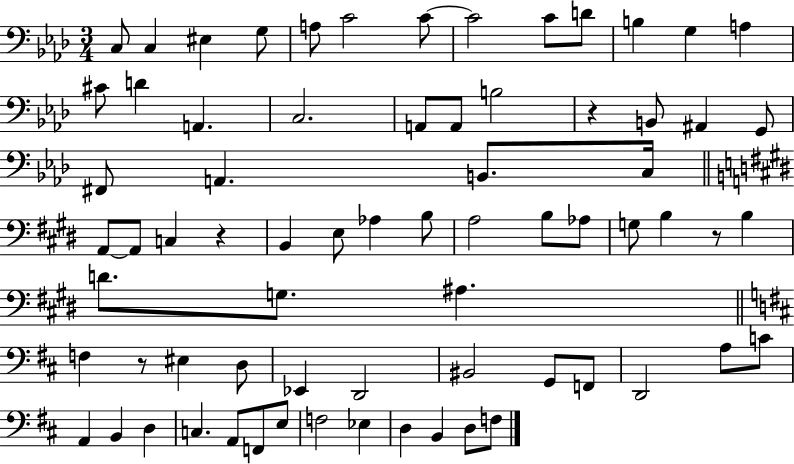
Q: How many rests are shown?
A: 4